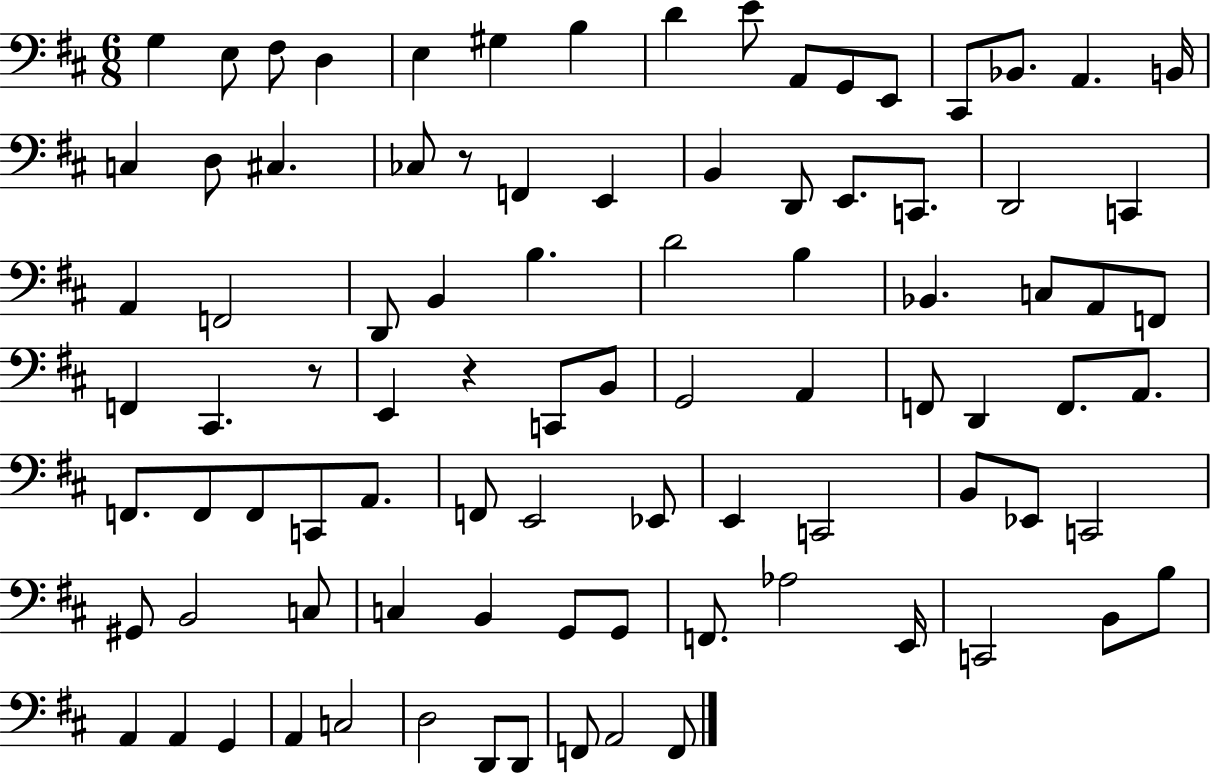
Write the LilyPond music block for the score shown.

{
  \clef bass
  \numericTimeSignature
  \time 6/8
  \key d \major
  g4 e8 fis8 d4 | e4 gis4 b4 | d'4 e'8 a,8 g,8 e,8 | cis,8 bes,8. a,4. b,16 | \break c4 d8 cis4. | ces8 r8 f,4 e,4 | b,4 d,8 e,8. c,8. | d,2 c,4 | \break a,4 f,2 | d,8 b,4 b4. | d'2 b4 | bes,4. c8 a,8 f,8 | \break f,4 cis,4. r8 | e,4 r4 c,8 b,8 | g,2 a,4 | f,8 d,4 f,8. a,8. | \break f,8. f,8 f,8 c,8 a,8. | f,8 e,2 ees,8 | e,4 c,2 | b,8 ees,8 c,2 | \break gis,8 b,2 c8 | c4 b,4 g,8 g,8 | f,8. aes2 e,16 | c,2 b,8 b8 | \break a,4 a,4 g,4 | a,4 c2 | d2 d,8 d,8 | f,8 a,2 f,8 | \break \bar "|."
}